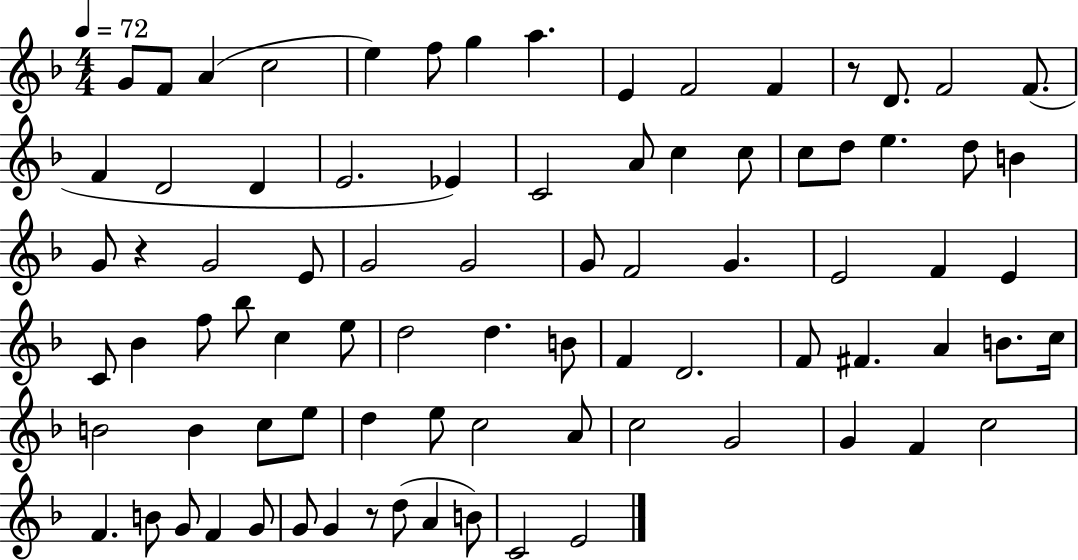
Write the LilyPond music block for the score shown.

{
  \clef treble
  \numericTimeSignature
  \time 4/4
  \key f \major
  \tempo 4 = 72
  g'8 f'8 a'4( c''2 | e''4) f''8 g''4 a''4. | e'4 f'2 f'4 | r8 d'8. f'2 f'8.( | \break f'4 d'2 d'4 | e'2. ees'4) | c'2 a'8 c''4 c''8 | c''8 d''8 e''4. d''8 b'4 | \break g'8 r4 g'2 e'8 | g'2 g'2 | g'8 f'2 g'4. | e'2 f'4 e'4 | \break c'8 bes'4 f''8 bes''8 c''4 e''8 | d''2 d''4. b'8 | f'4 d'2. | f'8 fis'4. a'4 b'8. c''16 | \break b'2 b'4 c''8 e''8 | d''4 e''8 c''2 a'8 | c''2 g'2 | g'4 f'4 c''2 | \break f'4. b'8 g'8 f'4 g'8 | g'8 g'4 r8 d''8( a'4 b'8) | c'2 e'2 | \bar "|."
}